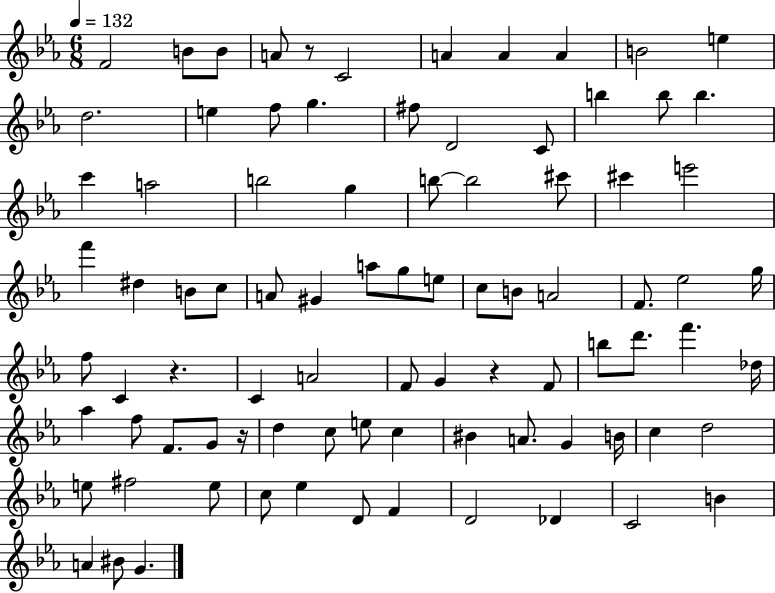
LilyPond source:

{
  \clef treble
  \numericTimeSignature
  \time 6/8
  \key ees \major
  \tempo 4 = 132
  f'2 b'8 b'8 | a'8 r8 c'2 | a'4 a'4 a'4 | b'2 e''4 | \break d''2. | e''4 f''8 g''4. | fis''8 d'2 c'8 | b''4 b''8 b''4. | \break c'''4 a''2 | b''2 g''4 | b''8~ b''2 cis'''8 | cis'''4 e'''2 | \break f'''4 dis''4 b'8 c''8 | a'8 gis'4 a''8 g''8 e''8 | c''8 b'8 a'2 | f'8. ees''2 g''16 | \break f''8 c'4 r4. | c'4 a'2 | f'8 g'4 r4 f'8 | b''8 d'''8. f'''4. des''16 | \break aes''4 f''8 f'8. g'8 r16 | d''4 c''8 e''8 c''4 | bis'4 a'8. g'4 b'16 | c''4 d''2 | \break e''8 fis''2 e''8 | c''8 ees''4 d'8 f'4 | d'2 des'4 | c'2 b'4 | \break a'4 bis'8 g'4. | \bar "|."
}